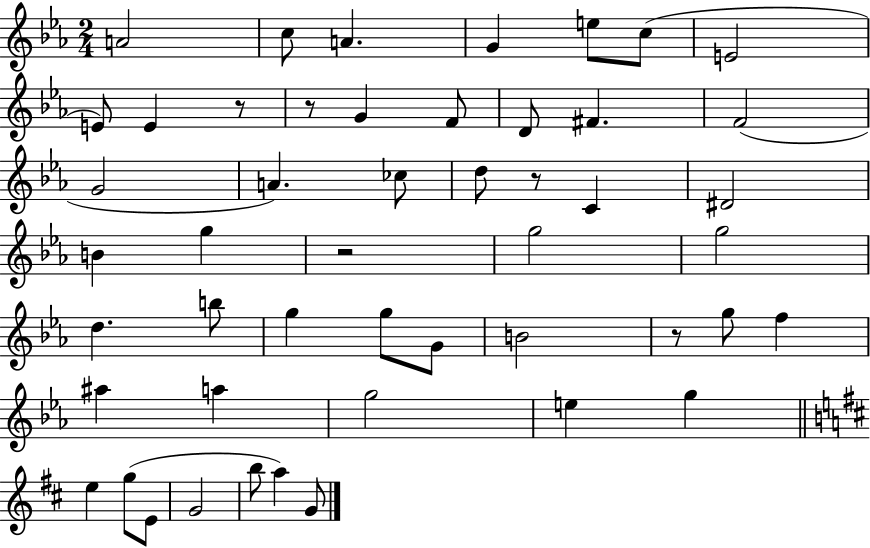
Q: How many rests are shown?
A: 5